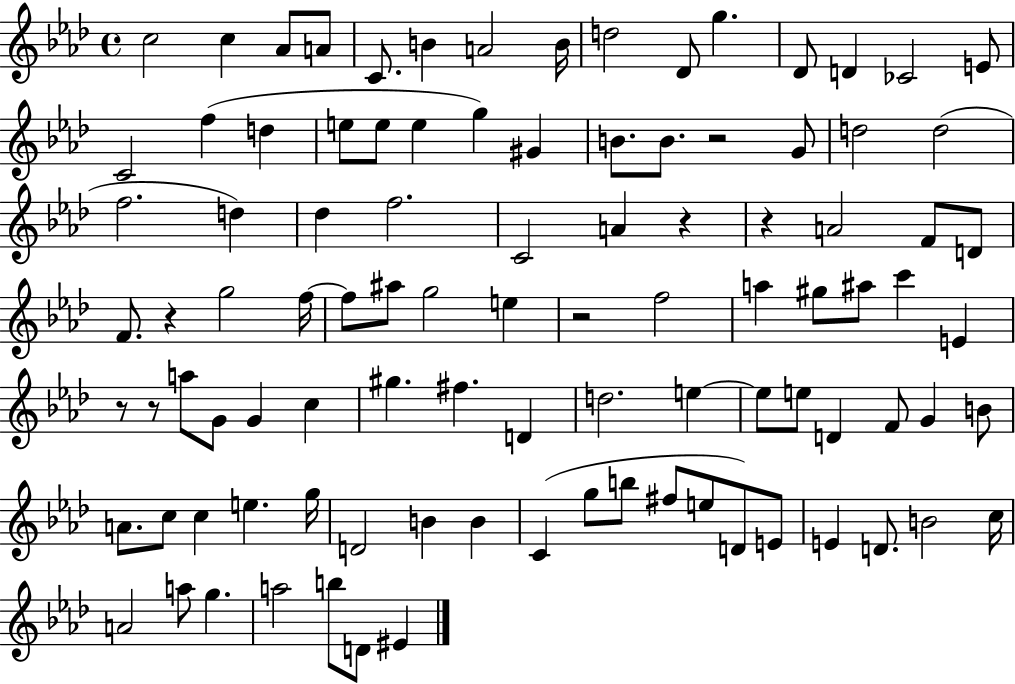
X:1
T:
M:C
L:1/8
K:Ab
c4 c2 A =A | C3/2 =B2 =A4 =B/2 | =d4 _D g3 | D =D2 _C4 =E |
C4 (f2 =d2 | =e =e =e2 g2) ^G2 | =B3/2 =B3/2 z4 G | =d4 (=d4 |
f6 =d2) | d2 f6 | C4 =A2 z2 | z2 =A4 F =D |
F3/2 z2 g4 f/2- | f ^a g4 =e2 | z4 f4 | =a2 ^g ^a c'2 =E2 |
z z =a G G2 c2 | ^g3 ^f3 =D2 | =d6 =e2- | =e =e =D2 F G2 =B |
=A3/2 c c2 =e3 g/2 | =D4 =B2 =B2 | (C2 g =b ^f =e =D) =E | =E2 =D3/2 =B4 c/2 |
=A4 =a g3 | =a4 =b =D ^E2 |]